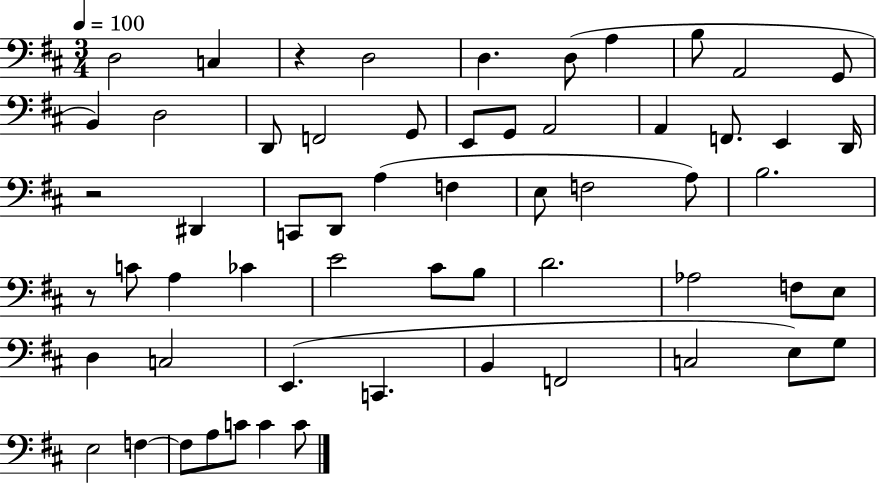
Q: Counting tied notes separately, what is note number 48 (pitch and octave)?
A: E3